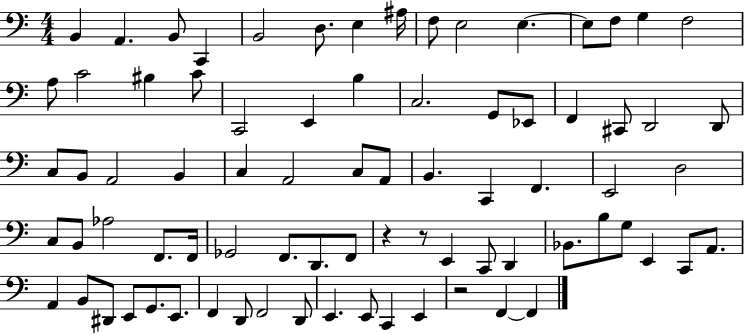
{
  \clef bass
  \numericTimeSignature
  \time 4/4
  \key c \major
  b,4 a,4. b,8 c,4 | b,2 d8. e4 ais16 | f8 e2 e4.~ | e8 f8 g4 f2 | \break a8 c'2 bis4 c'8 | c,2 e,4 b4 | c2. g,8 ees,8 | f,4 cis,8 d,2 d,8 | \break c8 b,8 a,2 b,4 | c4 a,2 c8 a,8 | b,4. c,4 f,4. | e,2 d2 | \break c8 b,8 aes2 f,8. f,16 | ges,2 f,8. d,8. f,8 | r4 r8 e,4 c,8 d,4 | bes,8. b8 g8 e,4 c,8 a,8. | \break a,4 b,8 dis,8 e,8 g,8. e,8. | f,4 d,8 f,2 d,8 | e,4. e,8 c,4 e,4 | r2 f,4~ f,4 | \break \bar "|."
}